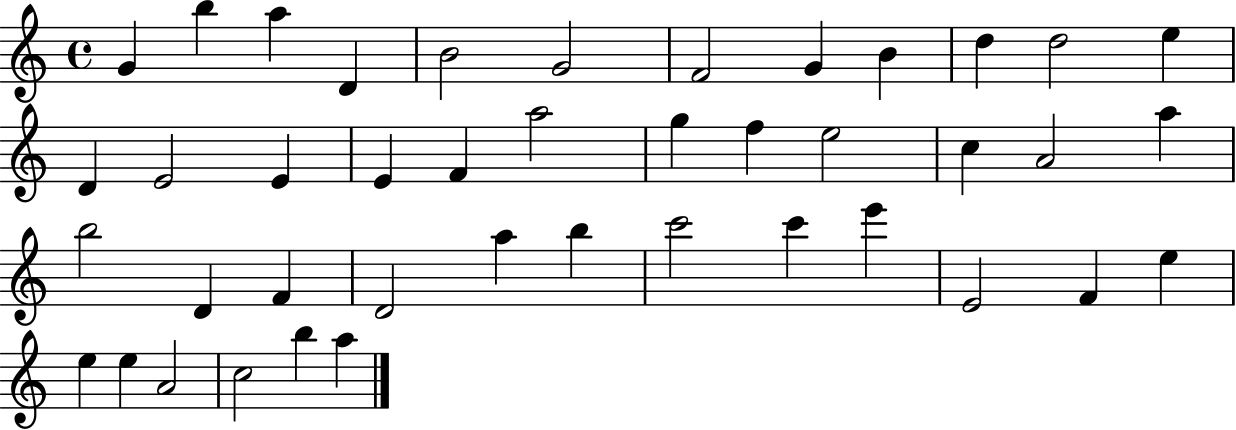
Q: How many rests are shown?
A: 0